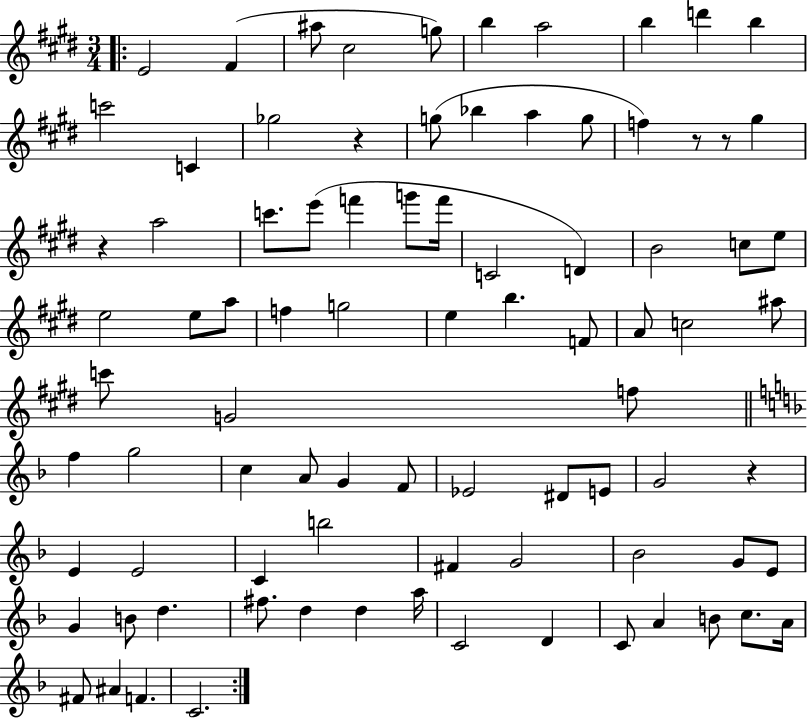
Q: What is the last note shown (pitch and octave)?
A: C4